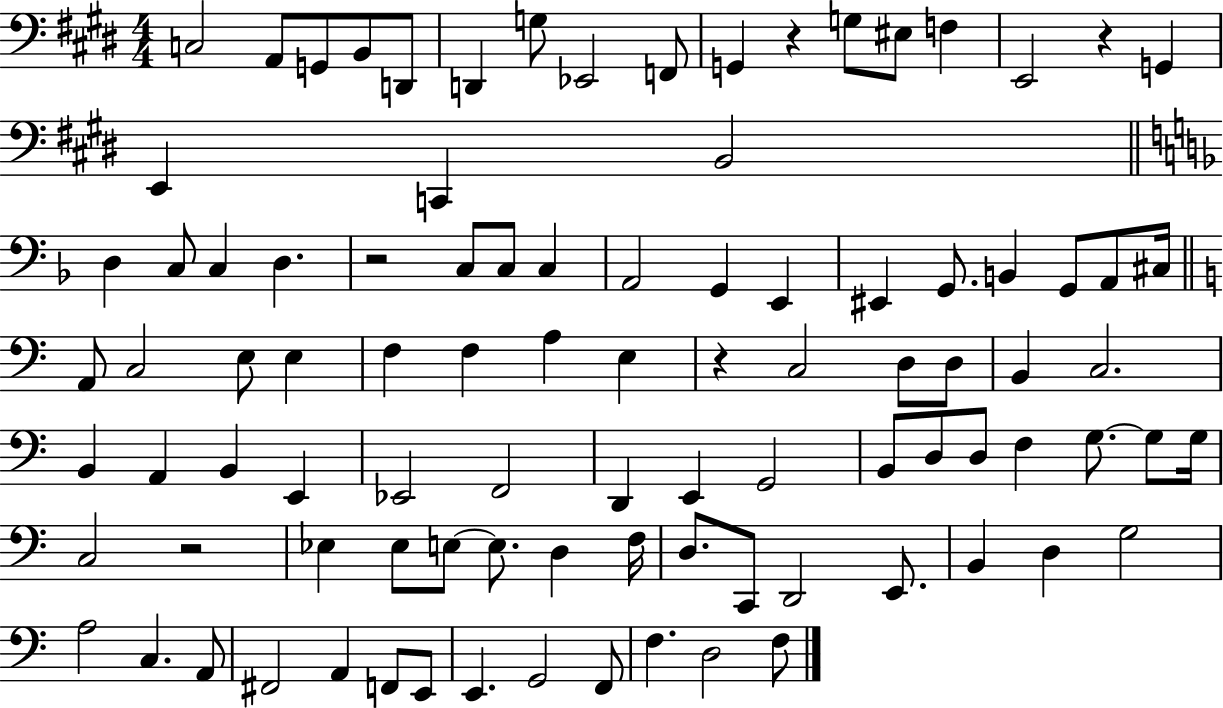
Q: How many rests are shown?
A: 5